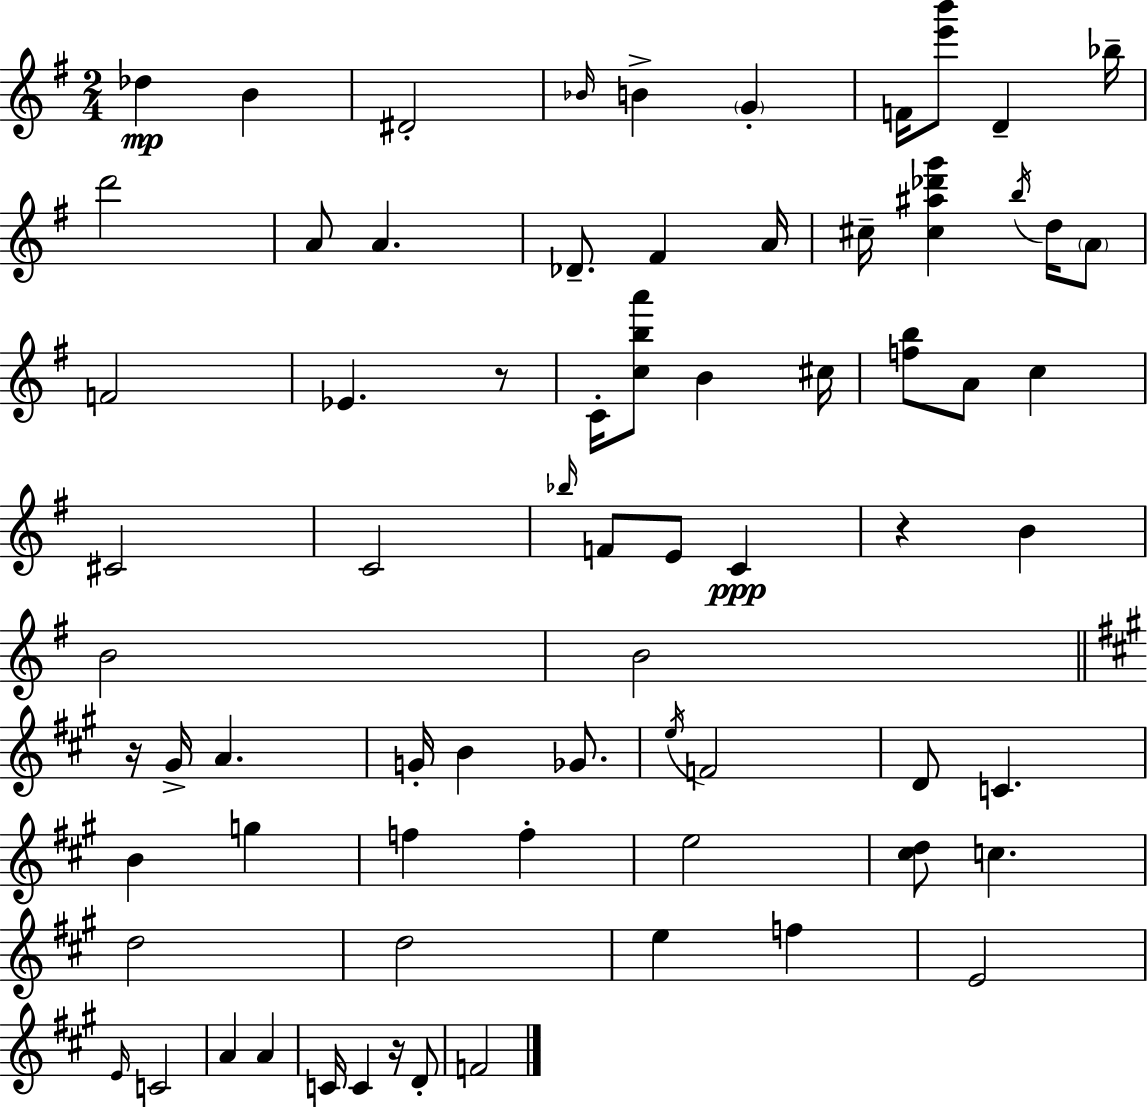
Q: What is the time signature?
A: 2/4